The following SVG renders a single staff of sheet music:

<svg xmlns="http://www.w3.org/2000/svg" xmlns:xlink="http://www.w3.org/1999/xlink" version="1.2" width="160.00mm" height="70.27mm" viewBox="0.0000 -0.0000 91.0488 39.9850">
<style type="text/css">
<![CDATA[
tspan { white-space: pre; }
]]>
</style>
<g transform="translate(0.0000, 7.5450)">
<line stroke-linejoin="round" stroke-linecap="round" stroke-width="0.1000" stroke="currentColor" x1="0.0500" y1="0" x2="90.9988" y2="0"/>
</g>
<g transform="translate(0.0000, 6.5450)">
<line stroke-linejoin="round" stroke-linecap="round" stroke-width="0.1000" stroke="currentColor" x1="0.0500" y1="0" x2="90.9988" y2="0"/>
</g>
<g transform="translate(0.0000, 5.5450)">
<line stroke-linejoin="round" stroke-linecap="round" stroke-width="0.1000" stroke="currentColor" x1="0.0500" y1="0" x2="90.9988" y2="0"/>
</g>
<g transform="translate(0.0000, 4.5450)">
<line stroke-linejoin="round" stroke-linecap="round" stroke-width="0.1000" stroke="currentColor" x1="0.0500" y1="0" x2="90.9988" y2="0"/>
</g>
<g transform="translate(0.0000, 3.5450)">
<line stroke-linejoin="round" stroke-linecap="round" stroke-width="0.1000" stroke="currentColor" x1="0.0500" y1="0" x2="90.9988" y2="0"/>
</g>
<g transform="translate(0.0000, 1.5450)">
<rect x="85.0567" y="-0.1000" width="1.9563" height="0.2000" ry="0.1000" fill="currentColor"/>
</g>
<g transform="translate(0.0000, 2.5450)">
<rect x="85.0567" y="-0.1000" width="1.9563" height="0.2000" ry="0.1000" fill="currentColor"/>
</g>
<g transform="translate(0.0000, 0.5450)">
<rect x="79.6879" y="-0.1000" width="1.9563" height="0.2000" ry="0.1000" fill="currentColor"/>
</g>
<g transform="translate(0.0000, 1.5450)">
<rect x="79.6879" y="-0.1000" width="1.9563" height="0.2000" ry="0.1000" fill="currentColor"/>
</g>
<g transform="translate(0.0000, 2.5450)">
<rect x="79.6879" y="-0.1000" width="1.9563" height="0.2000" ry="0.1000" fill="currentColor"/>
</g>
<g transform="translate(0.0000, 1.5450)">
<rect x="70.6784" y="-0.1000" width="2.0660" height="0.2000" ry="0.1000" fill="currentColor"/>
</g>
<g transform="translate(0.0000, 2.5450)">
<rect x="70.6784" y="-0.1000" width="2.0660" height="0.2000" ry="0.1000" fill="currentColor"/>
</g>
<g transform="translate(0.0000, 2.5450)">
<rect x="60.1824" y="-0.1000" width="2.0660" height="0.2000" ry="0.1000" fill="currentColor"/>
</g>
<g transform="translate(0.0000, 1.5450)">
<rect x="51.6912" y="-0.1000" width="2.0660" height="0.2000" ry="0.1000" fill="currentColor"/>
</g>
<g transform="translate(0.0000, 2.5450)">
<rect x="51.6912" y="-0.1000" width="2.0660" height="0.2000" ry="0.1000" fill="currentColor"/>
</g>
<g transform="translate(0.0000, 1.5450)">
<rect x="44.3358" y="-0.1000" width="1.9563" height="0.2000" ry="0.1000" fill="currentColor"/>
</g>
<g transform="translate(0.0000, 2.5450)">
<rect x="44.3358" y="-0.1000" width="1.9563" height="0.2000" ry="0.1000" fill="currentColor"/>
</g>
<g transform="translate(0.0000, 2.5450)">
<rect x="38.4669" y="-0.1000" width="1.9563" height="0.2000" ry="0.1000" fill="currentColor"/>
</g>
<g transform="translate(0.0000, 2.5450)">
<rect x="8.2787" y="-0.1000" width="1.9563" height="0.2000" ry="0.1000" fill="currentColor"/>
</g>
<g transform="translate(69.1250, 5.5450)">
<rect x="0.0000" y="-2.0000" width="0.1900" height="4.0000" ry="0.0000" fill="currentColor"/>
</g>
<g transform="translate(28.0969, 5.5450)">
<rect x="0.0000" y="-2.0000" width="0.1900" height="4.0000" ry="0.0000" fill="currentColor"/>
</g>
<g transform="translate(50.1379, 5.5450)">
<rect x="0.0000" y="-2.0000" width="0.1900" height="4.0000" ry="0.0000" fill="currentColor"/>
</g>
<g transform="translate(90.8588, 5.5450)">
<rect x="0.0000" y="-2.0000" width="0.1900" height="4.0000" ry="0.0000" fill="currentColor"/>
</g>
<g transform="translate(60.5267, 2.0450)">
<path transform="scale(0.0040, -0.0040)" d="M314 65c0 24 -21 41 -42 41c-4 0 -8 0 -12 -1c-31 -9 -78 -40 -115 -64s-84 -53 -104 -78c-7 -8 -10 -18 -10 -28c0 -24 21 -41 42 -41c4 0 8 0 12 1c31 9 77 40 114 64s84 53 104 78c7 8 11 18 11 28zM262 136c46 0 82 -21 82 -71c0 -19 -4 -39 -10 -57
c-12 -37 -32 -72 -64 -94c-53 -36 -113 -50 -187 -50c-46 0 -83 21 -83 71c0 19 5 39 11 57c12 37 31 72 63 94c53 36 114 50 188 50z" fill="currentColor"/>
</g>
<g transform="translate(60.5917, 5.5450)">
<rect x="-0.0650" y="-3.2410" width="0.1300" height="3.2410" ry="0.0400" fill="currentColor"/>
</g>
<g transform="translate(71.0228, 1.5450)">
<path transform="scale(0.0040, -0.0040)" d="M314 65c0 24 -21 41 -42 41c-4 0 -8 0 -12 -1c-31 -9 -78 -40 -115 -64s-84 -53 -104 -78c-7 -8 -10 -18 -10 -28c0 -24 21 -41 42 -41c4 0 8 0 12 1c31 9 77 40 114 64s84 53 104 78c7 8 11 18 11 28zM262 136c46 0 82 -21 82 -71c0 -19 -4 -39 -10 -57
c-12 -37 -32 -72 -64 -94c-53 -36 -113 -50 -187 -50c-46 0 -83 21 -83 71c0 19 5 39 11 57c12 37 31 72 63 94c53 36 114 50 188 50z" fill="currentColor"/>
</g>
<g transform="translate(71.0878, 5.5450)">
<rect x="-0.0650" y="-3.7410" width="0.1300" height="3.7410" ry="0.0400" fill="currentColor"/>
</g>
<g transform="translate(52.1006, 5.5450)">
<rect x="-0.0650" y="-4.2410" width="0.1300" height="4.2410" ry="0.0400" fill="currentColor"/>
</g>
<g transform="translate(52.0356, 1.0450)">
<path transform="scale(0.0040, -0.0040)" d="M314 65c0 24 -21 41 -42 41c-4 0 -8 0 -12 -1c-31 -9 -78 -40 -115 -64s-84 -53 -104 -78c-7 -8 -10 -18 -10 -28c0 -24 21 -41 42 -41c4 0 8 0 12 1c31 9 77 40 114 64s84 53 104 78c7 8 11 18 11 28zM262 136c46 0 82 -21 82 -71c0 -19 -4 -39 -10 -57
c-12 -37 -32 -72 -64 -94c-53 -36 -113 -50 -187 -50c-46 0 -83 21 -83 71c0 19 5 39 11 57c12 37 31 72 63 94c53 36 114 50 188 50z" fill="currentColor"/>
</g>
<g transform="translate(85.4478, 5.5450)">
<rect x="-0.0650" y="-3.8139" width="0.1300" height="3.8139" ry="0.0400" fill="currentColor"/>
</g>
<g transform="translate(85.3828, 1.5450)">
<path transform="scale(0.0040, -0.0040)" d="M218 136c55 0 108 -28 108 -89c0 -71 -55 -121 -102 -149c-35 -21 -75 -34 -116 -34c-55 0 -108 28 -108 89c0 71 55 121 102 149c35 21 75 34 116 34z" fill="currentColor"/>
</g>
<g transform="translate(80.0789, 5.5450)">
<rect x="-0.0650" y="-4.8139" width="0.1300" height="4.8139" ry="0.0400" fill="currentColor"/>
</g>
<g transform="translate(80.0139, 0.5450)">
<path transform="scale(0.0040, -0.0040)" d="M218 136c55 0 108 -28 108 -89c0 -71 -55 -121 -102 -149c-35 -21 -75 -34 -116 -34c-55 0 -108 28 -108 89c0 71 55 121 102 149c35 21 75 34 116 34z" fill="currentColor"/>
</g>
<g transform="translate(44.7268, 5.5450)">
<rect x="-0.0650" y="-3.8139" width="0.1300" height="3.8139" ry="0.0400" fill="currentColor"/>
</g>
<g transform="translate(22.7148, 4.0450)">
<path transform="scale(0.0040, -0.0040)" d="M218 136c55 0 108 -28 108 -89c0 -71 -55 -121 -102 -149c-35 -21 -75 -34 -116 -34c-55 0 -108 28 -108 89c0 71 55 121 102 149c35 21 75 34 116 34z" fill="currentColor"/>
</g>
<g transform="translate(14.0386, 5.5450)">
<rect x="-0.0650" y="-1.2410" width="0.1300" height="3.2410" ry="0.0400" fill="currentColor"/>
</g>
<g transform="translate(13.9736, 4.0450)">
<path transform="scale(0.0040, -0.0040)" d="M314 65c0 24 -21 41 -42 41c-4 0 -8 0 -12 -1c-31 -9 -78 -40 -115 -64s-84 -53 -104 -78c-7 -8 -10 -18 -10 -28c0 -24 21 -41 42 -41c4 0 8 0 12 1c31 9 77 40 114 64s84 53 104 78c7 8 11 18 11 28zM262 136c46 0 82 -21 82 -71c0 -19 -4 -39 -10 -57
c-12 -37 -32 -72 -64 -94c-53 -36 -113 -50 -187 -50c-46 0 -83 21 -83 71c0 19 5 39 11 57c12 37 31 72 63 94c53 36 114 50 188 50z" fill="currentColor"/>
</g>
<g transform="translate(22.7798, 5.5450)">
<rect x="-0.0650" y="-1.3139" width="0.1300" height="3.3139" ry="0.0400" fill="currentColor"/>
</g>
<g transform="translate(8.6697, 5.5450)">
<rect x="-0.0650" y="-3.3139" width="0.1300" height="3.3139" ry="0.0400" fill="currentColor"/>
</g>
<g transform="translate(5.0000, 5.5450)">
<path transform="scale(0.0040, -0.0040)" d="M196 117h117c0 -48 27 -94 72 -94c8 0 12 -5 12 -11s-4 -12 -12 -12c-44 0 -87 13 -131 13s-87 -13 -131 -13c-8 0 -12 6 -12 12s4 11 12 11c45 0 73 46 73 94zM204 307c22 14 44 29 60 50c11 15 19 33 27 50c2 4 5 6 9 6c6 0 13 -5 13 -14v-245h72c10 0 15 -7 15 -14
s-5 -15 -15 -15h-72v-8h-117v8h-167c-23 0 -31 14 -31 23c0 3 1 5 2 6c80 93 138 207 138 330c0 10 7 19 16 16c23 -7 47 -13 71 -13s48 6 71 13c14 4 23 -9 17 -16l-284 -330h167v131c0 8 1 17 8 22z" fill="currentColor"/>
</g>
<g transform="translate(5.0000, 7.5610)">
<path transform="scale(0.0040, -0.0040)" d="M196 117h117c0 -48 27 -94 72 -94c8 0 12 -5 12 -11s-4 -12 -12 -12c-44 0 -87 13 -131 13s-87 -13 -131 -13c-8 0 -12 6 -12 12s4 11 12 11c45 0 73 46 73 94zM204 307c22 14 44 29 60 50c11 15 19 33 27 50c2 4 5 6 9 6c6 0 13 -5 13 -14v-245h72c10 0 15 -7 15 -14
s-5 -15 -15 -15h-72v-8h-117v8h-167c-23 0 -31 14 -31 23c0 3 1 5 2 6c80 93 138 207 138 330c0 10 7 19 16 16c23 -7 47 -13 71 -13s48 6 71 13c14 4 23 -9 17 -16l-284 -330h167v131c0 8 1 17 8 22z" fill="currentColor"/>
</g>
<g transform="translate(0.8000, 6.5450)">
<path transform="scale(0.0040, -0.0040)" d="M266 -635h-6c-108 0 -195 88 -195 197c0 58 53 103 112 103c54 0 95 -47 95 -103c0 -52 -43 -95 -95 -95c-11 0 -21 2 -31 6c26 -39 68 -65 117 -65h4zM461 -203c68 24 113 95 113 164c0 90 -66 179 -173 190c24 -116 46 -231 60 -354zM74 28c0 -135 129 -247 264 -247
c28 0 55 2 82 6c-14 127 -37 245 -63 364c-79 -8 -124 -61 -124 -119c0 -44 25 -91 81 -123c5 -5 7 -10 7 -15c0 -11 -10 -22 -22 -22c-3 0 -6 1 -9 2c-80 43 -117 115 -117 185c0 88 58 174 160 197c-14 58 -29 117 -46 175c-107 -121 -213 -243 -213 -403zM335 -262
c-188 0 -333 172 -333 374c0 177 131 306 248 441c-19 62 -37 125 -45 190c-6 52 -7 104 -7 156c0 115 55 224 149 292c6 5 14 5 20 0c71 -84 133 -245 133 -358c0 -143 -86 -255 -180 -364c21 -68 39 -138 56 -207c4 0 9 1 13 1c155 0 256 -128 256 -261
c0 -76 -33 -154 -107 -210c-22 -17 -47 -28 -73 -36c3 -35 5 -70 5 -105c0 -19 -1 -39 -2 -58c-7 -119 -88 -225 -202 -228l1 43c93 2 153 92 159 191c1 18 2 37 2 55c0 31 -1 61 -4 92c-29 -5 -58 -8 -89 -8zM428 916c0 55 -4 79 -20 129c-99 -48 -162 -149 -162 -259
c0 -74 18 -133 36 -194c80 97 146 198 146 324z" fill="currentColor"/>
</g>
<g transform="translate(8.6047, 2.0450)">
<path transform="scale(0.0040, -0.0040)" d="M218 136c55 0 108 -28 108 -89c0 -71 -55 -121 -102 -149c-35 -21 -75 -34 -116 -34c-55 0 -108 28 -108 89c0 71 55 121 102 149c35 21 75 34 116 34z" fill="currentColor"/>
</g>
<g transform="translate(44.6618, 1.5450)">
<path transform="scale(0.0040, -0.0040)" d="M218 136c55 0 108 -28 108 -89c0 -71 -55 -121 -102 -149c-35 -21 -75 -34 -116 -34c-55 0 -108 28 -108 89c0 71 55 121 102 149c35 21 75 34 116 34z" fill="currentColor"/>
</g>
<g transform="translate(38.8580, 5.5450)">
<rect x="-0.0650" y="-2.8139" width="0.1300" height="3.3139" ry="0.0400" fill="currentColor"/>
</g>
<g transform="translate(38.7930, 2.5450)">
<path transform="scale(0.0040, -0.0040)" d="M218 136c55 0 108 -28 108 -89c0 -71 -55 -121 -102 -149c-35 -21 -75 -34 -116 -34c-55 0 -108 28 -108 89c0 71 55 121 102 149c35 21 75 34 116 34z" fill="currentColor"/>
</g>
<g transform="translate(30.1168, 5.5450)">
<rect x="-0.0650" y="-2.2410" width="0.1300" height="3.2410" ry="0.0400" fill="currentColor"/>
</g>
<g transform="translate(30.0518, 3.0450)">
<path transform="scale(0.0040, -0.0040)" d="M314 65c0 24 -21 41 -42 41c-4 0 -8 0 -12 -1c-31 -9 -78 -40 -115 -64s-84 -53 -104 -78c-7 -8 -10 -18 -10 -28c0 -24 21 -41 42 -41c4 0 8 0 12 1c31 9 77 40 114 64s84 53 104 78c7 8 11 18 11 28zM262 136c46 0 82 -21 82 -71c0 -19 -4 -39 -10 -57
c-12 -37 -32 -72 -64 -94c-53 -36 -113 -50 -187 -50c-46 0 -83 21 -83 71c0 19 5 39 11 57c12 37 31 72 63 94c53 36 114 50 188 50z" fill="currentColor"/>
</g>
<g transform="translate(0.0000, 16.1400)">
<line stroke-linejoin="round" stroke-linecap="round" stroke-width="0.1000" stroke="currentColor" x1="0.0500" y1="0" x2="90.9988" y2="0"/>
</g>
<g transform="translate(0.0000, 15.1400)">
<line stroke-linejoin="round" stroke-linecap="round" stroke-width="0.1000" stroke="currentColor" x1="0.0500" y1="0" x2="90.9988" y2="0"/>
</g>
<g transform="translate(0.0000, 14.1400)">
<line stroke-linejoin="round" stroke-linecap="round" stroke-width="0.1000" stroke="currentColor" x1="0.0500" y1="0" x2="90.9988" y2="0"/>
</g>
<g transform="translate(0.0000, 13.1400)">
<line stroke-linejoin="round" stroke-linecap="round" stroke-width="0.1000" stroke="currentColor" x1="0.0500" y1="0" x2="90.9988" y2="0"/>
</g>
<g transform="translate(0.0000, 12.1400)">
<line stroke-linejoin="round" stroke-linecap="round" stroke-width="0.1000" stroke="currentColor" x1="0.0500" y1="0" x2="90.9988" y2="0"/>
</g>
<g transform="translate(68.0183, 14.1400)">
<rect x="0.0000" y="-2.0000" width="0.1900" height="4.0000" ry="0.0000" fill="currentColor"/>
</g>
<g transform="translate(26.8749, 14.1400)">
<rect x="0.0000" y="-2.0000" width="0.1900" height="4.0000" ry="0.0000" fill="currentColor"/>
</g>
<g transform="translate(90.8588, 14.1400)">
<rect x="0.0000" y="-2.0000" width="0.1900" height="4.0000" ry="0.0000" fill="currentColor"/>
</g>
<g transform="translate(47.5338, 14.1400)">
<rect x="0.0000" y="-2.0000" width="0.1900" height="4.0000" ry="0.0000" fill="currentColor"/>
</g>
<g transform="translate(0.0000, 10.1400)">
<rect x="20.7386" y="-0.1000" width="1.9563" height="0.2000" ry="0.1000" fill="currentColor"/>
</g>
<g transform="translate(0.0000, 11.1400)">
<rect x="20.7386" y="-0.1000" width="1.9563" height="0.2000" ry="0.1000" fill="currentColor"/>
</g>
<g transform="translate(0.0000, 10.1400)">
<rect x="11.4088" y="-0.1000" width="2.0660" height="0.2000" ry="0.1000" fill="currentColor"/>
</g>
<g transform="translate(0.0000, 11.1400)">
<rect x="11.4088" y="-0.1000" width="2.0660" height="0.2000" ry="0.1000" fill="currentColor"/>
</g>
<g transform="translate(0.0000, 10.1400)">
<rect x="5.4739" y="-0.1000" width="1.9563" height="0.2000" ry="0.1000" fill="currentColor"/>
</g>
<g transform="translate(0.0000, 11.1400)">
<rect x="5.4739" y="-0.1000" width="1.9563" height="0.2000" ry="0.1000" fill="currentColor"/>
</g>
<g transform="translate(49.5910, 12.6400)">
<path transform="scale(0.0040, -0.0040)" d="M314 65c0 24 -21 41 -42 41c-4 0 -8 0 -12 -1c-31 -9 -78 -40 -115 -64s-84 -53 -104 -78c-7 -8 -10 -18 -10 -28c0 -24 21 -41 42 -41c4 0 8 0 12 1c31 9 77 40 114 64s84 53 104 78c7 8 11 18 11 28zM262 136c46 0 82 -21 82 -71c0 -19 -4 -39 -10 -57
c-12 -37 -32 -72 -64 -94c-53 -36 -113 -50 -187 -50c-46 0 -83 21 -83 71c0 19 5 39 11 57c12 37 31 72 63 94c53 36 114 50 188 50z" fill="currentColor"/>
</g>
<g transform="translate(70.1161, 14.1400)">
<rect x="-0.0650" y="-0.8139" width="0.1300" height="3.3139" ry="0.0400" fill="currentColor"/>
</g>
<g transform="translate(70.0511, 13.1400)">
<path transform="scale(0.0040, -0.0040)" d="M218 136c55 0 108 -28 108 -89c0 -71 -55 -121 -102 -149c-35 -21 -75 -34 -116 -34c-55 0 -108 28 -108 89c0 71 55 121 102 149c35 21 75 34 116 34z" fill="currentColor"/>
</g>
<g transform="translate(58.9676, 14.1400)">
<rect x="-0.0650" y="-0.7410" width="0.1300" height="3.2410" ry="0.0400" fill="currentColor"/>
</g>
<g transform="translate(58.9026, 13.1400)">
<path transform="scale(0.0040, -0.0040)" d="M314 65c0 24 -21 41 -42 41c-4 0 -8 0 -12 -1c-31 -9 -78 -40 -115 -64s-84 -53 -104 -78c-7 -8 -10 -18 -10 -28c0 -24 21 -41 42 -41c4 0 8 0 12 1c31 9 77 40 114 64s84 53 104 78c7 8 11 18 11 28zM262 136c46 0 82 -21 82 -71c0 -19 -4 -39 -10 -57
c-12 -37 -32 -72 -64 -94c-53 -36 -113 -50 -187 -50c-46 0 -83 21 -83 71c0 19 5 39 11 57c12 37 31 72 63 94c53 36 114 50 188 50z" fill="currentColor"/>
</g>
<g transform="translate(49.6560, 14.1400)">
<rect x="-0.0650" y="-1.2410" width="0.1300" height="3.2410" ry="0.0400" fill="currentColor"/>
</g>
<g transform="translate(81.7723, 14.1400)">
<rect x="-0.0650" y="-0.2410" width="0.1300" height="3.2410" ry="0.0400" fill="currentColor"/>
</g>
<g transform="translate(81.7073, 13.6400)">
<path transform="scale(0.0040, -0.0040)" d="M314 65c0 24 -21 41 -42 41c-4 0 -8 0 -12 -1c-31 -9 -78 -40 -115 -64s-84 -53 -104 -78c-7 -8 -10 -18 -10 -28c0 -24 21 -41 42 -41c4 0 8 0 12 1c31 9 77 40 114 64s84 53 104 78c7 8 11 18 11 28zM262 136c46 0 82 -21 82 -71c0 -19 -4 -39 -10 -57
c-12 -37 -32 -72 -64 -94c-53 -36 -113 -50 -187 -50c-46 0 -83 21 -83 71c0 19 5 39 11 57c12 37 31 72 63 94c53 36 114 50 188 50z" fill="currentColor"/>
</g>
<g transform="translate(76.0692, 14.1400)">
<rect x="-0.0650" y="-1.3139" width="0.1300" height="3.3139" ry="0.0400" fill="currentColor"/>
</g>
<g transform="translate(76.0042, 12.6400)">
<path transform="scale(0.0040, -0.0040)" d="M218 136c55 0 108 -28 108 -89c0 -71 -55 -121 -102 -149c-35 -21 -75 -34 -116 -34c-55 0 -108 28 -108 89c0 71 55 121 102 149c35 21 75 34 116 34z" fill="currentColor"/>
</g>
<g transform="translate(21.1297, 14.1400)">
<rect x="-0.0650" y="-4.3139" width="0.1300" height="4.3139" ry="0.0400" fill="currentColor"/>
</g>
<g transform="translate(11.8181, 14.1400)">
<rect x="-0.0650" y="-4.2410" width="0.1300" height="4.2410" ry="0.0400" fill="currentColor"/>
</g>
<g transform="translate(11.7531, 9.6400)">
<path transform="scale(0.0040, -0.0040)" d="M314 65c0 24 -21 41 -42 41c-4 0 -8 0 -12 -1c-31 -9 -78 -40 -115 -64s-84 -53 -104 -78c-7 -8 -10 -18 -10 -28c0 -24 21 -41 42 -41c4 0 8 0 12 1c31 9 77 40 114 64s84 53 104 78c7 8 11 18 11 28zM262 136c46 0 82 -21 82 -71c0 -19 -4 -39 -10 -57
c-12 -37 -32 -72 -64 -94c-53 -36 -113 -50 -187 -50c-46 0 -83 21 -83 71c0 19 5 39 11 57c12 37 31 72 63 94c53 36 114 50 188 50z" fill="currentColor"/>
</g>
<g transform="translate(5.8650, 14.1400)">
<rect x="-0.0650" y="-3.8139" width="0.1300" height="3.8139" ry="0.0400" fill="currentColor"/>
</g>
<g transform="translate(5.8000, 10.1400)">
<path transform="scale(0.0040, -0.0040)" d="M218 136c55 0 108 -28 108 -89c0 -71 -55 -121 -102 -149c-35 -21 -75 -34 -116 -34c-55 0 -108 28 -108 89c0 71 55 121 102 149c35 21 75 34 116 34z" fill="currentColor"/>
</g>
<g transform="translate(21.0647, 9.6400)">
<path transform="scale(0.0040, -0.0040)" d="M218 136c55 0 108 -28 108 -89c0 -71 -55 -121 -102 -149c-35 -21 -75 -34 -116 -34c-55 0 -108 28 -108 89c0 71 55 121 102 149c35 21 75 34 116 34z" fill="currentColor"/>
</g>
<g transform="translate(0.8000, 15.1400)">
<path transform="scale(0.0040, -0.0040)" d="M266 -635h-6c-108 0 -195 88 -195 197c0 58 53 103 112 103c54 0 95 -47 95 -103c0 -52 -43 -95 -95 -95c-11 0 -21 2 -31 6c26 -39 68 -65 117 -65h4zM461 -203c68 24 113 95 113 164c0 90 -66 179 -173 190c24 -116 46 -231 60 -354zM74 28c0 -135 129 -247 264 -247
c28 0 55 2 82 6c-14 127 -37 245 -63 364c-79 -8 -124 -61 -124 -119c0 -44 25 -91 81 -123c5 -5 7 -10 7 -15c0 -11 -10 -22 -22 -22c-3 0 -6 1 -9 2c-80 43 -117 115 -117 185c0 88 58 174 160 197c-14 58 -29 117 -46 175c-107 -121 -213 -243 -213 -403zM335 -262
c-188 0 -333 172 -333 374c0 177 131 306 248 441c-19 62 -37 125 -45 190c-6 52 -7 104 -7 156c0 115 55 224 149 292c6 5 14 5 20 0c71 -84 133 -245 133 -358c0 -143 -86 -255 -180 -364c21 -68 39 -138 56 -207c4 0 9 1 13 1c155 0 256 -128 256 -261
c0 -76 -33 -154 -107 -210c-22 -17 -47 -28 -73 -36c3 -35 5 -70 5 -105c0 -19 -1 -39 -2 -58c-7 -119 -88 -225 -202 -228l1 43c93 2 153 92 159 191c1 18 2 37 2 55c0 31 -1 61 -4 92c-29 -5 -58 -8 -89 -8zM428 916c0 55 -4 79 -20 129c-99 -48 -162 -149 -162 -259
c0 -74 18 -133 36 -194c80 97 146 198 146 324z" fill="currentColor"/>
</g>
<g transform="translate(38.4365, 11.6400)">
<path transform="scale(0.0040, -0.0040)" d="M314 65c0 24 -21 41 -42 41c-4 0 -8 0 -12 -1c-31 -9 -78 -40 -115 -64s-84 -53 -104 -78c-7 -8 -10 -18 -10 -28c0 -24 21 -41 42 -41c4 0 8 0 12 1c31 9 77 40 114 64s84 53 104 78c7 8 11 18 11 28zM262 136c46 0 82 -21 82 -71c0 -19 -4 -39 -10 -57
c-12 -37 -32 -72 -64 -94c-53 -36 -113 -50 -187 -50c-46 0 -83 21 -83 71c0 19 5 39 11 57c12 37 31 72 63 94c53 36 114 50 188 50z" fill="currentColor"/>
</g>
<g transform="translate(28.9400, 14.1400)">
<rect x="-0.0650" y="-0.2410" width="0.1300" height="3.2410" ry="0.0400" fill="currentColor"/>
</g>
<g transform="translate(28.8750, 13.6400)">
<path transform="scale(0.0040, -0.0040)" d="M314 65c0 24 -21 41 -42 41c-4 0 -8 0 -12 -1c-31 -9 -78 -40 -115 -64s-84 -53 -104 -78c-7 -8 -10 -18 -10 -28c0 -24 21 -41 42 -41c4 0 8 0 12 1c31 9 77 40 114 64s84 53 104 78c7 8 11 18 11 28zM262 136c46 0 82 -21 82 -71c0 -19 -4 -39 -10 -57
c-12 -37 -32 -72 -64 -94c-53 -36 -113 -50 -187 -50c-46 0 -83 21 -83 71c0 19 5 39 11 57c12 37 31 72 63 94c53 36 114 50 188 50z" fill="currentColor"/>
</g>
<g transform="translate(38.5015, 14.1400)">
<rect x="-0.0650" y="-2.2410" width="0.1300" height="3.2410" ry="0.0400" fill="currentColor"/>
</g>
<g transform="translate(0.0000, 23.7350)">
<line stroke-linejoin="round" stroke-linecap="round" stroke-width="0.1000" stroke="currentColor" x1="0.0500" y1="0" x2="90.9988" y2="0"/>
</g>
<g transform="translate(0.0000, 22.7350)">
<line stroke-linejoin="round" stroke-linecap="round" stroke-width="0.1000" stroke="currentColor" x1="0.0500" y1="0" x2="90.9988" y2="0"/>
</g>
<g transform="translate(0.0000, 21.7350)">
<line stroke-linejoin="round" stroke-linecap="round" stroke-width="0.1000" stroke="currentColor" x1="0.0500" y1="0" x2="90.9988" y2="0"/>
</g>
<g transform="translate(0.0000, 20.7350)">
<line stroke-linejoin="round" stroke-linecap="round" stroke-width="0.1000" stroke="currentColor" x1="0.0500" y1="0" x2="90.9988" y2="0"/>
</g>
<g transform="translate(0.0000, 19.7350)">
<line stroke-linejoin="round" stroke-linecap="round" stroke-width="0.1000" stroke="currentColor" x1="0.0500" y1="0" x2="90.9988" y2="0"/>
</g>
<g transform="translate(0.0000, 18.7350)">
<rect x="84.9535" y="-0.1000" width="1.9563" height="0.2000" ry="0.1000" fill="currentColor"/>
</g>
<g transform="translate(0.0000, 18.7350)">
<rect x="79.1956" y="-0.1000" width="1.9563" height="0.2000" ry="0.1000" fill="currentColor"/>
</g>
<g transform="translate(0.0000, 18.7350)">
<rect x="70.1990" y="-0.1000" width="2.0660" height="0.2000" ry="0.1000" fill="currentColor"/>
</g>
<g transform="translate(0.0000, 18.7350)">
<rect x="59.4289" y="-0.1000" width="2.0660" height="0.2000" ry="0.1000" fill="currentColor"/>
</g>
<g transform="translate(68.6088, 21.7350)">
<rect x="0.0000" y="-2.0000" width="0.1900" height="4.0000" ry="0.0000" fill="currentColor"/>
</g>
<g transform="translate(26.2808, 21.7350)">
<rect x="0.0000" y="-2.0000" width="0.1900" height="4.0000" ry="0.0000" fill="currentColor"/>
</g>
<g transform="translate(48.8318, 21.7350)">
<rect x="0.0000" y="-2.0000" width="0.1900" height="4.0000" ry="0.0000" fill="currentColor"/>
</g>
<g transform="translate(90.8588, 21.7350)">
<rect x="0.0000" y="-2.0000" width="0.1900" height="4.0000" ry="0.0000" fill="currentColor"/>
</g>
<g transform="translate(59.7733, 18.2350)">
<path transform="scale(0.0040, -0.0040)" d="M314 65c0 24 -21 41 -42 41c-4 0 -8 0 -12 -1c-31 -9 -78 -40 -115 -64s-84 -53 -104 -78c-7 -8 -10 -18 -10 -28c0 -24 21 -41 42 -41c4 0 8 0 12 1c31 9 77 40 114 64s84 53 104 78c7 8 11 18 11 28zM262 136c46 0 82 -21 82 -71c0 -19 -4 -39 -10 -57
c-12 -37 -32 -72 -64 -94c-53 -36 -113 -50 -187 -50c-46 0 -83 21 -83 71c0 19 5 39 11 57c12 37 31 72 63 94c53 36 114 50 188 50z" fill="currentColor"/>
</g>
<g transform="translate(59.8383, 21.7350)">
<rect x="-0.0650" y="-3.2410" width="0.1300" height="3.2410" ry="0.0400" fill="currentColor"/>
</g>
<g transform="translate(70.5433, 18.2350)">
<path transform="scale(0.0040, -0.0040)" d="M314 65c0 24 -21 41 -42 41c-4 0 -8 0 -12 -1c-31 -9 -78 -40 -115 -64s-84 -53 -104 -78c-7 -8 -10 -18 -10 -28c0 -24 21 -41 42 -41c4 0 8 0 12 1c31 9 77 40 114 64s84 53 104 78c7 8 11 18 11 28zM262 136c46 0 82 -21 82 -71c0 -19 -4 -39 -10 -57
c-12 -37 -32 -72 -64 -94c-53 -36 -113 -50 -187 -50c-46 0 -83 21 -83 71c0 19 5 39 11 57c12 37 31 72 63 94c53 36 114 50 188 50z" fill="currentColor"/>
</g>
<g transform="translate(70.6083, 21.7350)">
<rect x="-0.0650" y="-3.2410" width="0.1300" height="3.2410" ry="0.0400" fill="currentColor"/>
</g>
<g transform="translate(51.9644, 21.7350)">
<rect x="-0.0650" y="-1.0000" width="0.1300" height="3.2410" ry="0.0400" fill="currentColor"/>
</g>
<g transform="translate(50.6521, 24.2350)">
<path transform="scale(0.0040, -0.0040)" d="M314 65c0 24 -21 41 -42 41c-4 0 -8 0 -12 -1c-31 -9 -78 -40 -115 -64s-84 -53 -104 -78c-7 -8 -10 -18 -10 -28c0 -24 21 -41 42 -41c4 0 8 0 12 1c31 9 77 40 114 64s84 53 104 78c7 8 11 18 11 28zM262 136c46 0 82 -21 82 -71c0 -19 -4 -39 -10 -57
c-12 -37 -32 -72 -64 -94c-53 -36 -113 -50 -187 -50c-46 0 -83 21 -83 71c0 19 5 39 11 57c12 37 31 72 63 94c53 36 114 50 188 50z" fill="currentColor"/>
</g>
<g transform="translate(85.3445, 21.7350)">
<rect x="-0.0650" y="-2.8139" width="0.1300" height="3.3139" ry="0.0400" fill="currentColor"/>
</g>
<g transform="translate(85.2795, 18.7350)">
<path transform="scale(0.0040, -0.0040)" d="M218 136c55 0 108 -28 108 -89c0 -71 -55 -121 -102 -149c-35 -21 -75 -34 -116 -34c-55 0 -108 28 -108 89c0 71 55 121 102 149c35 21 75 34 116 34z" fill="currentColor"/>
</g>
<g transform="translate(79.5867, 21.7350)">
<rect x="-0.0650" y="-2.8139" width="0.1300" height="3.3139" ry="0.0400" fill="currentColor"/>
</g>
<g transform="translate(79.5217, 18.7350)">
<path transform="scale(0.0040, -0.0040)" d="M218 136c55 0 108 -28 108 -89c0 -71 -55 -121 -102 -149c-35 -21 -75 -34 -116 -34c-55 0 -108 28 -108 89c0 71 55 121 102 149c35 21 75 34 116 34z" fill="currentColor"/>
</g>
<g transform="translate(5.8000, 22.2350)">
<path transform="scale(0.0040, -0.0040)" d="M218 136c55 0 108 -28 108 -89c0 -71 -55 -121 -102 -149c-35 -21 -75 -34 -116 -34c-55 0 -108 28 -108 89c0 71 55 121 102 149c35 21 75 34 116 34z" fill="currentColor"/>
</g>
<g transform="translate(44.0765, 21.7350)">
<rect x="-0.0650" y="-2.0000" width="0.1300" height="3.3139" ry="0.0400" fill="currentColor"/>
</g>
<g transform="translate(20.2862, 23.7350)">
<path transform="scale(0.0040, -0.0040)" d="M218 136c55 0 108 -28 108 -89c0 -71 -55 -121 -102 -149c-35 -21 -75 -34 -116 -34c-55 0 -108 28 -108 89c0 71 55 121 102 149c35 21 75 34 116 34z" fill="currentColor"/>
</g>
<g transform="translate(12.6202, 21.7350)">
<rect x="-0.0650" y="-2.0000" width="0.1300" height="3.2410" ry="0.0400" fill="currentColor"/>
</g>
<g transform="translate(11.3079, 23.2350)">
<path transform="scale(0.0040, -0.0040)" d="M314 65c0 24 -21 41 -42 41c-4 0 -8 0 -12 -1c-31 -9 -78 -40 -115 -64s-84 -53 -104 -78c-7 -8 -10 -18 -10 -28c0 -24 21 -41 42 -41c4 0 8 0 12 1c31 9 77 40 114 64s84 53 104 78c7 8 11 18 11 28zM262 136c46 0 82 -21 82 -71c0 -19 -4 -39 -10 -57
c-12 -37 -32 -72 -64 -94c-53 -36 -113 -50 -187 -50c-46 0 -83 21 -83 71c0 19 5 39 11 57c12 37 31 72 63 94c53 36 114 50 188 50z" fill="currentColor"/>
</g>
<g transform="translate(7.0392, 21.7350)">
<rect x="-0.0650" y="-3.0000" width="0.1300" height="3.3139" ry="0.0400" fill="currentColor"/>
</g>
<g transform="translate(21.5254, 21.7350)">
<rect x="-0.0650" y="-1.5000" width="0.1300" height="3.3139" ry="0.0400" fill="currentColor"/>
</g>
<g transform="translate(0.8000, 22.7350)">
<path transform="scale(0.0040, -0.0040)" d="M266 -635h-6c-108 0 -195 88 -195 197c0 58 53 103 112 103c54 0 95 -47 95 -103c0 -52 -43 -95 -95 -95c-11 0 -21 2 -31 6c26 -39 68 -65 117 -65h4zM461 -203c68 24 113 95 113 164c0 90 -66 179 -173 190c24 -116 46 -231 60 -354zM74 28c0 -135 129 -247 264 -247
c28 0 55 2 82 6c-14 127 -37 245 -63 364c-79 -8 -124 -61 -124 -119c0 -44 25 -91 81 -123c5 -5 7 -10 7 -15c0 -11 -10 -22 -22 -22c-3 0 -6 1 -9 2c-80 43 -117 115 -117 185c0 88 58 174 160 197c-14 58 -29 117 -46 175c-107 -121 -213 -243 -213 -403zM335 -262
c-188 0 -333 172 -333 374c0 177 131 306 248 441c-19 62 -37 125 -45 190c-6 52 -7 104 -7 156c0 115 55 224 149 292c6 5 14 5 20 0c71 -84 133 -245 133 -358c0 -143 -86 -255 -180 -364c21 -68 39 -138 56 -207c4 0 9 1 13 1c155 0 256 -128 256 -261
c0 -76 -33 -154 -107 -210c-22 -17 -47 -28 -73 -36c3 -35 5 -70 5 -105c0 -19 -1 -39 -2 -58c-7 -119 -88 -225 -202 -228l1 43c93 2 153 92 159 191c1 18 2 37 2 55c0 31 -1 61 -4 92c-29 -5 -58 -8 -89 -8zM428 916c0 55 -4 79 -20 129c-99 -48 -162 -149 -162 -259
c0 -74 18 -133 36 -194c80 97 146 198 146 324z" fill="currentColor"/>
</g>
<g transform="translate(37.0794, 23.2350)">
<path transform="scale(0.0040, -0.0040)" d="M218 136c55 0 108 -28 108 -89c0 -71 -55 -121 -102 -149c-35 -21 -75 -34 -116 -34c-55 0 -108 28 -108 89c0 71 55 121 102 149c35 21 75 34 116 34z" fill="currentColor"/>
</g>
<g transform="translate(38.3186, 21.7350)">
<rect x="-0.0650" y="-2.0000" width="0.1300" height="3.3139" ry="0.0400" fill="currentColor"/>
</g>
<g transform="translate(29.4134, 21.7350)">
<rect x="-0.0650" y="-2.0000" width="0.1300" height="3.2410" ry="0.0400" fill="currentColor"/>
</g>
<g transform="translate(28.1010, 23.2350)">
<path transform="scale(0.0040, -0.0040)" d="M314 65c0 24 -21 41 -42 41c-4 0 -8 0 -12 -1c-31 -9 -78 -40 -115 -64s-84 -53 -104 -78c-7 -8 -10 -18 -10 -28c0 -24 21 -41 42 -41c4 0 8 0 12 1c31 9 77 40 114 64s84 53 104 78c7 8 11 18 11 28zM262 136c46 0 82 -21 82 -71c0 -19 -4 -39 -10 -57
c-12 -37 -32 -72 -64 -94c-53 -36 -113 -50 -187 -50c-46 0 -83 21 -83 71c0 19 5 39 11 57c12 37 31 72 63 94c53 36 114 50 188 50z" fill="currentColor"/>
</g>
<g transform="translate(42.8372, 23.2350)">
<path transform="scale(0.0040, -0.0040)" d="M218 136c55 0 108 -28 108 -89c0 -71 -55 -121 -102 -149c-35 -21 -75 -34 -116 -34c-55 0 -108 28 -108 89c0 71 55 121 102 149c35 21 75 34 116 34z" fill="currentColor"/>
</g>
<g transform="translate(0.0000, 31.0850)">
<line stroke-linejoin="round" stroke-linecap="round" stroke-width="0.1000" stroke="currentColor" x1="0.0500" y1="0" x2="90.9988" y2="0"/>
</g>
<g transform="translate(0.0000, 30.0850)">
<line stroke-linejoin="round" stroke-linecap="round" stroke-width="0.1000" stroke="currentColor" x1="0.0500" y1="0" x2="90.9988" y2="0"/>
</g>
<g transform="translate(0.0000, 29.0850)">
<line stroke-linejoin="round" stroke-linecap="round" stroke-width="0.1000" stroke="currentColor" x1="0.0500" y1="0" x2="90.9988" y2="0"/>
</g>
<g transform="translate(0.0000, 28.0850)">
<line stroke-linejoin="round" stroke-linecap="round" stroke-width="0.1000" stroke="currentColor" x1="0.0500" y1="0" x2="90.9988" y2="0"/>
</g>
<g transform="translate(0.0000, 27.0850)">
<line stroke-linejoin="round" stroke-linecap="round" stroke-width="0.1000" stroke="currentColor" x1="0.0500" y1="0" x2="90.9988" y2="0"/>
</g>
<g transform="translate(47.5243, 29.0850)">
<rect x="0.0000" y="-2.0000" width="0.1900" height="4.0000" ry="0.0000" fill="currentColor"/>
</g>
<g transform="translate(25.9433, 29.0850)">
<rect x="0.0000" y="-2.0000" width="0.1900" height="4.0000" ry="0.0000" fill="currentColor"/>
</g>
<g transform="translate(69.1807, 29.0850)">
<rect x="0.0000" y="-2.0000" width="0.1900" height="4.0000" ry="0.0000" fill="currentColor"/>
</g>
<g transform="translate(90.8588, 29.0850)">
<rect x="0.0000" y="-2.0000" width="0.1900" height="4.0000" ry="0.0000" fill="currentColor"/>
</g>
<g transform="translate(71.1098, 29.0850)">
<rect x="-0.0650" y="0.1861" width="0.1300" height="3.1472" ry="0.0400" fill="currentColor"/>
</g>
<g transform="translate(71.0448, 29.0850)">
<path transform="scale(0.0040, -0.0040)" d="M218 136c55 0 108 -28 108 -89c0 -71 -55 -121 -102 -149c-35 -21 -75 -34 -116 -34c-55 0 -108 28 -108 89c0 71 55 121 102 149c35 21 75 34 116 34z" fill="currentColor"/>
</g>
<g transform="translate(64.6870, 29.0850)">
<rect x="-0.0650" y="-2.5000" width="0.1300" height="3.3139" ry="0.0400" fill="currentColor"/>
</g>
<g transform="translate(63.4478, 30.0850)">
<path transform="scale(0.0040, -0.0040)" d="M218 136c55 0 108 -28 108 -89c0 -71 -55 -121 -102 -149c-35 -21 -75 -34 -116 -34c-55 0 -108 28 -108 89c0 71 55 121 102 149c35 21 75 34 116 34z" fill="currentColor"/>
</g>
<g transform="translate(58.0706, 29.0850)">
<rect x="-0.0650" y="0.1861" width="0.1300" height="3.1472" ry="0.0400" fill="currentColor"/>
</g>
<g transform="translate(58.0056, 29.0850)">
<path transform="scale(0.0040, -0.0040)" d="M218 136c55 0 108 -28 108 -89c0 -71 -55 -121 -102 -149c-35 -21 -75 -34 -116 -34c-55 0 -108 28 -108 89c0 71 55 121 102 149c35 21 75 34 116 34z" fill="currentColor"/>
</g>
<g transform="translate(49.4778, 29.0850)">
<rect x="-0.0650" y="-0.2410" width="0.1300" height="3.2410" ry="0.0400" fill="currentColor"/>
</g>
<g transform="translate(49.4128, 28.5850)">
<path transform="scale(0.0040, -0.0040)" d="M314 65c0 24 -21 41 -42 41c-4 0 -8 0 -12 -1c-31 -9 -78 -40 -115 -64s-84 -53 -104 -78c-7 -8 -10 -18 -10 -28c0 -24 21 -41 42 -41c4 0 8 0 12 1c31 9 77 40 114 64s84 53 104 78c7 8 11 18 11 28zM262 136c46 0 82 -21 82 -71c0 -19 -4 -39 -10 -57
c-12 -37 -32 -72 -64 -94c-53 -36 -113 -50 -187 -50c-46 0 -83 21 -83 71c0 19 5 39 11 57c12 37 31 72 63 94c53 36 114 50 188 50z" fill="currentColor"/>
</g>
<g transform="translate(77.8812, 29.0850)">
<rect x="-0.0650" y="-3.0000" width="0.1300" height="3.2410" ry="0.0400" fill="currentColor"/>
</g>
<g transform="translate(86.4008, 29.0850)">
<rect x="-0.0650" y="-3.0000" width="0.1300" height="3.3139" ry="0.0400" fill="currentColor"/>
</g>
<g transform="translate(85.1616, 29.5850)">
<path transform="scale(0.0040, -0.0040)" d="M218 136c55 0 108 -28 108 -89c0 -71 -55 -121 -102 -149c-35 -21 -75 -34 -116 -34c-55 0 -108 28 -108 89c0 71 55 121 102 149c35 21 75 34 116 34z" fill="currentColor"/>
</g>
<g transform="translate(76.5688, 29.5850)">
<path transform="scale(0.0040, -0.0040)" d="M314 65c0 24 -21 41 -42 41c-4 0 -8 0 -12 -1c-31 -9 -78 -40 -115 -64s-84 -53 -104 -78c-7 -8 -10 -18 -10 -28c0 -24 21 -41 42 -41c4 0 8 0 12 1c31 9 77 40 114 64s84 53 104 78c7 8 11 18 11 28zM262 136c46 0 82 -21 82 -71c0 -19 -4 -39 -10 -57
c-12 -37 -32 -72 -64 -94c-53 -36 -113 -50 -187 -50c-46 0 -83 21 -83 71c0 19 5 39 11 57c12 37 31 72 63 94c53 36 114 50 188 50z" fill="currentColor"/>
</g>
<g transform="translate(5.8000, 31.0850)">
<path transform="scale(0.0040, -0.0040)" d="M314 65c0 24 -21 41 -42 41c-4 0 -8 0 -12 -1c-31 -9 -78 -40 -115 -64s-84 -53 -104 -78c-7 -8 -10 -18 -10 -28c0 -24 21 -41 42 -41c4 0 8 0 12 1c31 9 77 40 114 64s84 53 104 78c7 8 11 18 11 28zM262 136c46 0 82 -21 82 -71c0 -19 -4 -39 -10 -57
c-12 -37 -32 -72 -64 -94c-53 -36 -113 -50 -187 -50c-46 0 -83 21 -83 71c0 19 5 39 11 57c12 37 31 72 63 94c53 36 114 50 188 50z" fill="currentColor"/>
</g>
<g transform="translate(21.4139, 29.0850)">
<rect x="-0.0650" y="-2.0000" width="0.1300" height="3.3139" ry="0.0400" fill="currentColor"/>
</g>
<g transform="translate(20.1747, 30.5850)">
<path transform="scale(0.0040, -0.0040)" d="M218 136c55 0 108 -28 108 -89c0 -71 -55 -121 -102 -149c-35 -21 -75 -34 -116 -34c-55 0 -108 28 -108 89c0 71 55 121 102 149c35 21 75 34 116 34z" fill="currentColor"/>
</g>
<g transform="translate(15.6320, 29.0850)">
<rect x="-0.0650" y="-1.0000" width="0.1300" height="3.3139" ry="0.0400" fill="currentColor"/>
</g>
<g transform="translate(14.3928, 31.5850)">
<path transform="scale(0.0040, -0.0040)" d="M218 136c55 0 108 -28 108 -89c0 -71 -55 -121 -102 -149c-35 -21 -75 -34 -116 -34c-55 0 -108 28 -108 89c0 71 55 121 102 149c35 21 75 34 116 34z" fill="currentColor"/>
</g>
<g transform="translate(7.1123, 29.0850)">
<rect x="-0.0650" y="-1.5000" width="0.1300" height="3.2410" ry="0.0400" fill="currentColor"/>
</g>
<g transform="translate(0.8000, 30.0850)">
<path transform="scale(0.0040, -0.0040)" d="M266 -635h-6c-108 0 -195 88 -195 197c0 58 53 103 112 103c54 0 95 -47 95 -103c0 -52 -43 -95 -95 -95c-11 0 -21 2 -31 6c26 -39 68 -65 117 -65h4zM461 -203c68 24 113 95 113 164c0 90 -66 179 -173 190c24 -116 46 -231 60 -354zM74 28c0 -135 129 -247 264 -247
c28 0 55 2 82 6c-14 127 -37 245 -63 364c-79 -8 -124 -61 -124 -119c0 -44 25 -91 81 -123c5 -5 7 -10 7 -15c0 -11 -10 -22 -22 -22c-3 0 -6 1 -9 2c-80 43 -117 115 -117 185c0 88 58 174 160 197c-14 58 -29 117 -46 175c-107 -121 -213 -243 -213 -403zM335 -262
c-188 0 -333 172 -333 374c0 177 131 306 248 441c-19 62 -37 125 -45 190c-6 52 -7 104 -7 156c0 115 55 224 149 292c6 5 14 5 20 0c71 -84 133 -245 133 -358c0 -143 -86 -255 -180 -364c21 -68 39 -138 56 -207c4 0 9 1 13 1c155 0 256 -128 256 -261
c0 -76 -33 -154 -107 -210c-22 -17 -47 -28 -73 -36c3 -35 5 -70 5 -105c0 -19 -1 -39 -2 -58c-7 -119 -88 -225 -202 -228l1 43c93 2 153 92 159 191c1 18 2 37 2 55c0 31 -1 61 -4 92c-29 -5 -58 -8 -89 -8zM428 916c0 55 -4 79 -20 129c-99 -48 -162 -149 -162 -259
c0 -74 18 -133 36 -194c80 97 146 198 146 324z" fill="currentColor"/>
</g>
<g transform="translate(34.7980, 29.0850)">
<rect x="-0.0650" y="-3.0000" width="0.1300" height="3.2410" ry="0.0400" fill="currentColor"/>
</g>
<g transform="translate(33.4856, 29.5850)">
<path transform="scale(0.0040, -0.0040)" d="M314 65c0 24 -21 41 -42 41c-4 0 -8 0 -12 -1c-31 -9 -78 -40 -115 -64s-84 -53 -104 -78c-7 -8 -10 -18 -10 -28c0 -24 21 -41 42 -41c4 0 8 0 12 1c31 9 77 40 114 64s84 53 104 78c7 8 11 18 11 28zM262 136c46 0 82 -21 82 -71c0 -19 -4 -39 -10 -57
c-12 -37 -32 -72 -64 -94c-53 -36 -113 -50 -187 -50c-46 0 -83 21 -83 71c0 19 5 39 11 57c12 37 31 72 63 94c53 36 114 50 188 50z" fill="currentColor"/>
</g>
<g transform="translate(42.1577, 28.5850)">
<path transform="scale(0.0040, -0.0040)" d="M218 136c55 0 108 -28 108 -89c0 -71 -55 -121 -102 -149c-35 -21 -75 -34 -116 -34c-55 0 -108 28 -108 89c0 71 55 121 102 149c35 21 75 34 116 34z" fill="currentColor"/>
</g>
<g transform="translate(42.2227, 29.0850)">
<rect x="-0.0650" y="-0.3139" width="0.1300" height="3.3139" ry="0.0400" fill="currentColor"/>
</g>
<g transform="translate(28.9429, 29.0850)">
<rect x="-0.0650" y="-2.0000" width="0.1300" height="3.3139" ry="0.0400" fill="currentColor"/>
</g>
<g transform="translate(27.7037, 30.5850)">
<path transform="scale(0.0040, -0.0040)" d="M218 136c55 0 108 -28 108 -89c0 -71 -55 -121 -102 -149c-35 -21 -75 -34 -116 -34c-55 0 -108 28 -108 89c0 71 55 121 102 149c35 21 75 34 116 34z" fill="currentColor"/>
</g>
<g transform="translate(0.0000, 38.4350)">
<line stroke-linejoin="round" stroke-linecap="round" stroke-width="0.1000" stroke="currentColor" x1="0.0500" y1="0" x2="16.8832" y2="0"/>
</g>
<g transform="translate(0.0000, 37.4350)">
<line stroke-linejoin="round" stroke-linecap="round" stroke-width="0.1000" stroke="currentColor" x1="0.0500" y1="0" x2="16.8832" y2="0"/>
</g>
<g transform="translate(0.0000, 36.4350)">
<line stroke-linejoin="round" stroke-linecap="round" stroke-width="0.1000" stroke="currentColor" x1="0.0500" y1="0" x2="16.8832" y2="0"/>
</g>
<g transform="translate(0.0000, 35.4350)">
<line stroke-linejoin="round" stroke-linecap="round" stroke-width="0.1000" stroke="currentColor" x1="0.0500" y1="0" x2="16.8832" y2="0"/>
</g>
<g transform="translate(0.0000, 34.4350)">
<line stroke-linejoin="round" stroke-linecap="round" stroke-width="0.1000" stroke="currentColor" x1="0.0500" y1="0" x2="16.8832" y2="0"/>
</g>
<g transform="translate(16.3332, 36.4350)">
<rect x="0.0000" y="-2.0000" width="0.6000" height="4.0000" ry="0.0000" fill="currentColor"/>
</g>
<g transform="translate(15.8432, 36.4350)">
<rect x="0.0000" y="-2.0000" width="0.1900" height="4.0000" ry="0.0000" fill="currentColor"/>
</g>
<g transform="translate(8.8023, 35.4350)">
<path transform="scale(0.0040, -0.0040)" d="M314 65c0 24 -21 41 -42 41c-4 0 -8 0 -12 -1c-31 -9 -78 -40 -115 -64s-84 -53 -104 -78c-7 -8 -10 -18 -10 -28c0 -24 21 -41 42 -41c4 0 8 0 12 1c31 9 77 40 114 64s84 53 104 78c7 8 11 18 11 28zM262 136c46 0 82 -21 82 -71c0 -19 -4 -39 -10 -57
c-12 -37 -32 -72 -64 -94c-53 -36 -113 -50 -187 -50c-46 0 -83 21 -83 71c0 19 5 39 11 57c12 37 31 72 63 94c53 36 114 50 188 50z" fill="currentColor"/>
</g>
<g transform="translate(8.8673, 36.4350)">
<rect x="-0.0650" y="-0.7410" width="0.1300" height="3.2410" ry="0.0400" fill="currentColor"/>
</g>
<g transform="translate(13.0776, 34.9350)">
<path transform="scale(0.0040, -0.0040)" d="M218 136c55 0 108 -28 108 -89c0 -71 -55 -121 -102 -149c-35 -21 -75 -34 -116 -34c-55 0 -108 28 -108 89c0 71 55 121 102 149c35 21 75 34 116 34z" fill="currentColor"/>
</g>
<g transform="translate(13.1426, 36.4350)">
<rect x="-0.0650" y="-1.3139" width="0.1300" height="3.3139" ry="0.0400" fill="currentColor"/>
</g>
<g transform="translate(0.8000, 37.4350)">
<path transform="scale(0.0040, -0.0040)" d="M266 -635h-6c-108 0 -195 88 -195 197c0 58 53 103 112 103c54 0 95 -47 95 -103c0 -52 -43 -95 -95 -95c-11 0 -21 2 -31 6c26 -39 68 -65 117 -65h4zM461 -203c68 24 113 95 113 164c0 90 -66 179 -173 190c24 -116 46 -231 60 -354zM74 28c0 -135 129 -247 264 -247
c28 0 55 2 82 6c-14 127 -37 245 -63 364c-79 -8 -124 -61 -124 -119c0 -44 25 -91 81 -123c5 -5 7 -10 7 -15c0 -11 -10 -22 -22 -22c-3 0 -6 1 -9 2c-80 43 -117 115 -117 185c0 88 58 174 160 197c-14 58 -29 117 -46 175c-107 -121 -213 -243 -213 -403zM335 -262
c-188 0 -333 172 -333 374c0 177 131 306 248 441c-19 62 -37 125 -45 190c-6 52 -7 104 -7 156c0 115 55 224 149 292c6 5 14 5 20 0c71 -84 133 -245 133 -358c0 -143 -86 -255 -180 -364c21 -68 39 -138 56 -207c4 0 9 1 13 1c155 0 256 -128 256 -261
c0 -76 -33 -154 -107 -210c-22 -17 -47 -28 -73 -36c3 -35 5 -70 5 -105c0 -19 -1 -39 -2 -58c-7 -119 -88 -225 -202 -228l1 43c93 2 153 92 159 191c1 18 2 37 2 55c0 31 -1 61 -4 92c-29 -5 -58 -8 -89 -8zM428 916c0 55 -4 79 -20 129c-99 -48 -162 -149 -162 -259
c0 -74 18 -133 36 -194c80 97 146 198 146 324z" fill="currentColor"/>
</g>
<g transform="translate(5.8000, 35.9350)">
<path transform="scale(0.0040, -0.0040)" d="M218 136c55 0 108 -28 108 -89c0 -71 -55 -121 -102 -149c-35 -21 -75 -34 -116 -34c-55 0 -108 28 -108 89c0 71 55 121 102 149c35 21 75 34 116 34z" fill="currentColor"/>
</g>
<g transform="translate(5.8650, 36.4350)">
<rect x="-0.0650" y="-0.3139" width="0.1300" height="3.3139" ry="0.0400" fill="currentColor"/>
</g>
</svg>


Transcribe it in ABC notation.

X:1
T:
M:4/4
L:1/8
K:C
b2 e4 e2 | g4 a2 c'2 | d'4 b4 | c'4 e'2 c'2 |
c'2 d'4 d'2 | c4 g4 | e4 d4 | d2 e2 c4 |
A2 F4 E2 | F4 F2 F2 | D4 b4 | b4 a2 a2 |
E4 D2 F2 | F2 A4 c2 | c4 B2 G2 | B2 A4 A2 |
c2 d4 e2 |]